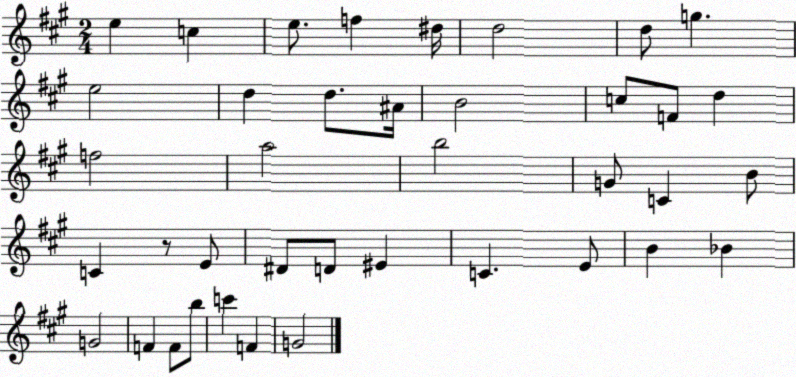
X:1
T:
M:2/4
L:1/8
K:A
e2 =c2 | e3/2 =f2 ^d/2 | d4 | d =g3 |
e4 | d2 d3/2 ^A/2 | B4 | =c =F d2 |
=f4 | a4 | b4 | =G =C2 B |
=C2 z E | ^D =D ^E2 | =C3 E | B2 _B2 |
=G4 | =F2 =F b | =c'2 =F2 | =G4 |]